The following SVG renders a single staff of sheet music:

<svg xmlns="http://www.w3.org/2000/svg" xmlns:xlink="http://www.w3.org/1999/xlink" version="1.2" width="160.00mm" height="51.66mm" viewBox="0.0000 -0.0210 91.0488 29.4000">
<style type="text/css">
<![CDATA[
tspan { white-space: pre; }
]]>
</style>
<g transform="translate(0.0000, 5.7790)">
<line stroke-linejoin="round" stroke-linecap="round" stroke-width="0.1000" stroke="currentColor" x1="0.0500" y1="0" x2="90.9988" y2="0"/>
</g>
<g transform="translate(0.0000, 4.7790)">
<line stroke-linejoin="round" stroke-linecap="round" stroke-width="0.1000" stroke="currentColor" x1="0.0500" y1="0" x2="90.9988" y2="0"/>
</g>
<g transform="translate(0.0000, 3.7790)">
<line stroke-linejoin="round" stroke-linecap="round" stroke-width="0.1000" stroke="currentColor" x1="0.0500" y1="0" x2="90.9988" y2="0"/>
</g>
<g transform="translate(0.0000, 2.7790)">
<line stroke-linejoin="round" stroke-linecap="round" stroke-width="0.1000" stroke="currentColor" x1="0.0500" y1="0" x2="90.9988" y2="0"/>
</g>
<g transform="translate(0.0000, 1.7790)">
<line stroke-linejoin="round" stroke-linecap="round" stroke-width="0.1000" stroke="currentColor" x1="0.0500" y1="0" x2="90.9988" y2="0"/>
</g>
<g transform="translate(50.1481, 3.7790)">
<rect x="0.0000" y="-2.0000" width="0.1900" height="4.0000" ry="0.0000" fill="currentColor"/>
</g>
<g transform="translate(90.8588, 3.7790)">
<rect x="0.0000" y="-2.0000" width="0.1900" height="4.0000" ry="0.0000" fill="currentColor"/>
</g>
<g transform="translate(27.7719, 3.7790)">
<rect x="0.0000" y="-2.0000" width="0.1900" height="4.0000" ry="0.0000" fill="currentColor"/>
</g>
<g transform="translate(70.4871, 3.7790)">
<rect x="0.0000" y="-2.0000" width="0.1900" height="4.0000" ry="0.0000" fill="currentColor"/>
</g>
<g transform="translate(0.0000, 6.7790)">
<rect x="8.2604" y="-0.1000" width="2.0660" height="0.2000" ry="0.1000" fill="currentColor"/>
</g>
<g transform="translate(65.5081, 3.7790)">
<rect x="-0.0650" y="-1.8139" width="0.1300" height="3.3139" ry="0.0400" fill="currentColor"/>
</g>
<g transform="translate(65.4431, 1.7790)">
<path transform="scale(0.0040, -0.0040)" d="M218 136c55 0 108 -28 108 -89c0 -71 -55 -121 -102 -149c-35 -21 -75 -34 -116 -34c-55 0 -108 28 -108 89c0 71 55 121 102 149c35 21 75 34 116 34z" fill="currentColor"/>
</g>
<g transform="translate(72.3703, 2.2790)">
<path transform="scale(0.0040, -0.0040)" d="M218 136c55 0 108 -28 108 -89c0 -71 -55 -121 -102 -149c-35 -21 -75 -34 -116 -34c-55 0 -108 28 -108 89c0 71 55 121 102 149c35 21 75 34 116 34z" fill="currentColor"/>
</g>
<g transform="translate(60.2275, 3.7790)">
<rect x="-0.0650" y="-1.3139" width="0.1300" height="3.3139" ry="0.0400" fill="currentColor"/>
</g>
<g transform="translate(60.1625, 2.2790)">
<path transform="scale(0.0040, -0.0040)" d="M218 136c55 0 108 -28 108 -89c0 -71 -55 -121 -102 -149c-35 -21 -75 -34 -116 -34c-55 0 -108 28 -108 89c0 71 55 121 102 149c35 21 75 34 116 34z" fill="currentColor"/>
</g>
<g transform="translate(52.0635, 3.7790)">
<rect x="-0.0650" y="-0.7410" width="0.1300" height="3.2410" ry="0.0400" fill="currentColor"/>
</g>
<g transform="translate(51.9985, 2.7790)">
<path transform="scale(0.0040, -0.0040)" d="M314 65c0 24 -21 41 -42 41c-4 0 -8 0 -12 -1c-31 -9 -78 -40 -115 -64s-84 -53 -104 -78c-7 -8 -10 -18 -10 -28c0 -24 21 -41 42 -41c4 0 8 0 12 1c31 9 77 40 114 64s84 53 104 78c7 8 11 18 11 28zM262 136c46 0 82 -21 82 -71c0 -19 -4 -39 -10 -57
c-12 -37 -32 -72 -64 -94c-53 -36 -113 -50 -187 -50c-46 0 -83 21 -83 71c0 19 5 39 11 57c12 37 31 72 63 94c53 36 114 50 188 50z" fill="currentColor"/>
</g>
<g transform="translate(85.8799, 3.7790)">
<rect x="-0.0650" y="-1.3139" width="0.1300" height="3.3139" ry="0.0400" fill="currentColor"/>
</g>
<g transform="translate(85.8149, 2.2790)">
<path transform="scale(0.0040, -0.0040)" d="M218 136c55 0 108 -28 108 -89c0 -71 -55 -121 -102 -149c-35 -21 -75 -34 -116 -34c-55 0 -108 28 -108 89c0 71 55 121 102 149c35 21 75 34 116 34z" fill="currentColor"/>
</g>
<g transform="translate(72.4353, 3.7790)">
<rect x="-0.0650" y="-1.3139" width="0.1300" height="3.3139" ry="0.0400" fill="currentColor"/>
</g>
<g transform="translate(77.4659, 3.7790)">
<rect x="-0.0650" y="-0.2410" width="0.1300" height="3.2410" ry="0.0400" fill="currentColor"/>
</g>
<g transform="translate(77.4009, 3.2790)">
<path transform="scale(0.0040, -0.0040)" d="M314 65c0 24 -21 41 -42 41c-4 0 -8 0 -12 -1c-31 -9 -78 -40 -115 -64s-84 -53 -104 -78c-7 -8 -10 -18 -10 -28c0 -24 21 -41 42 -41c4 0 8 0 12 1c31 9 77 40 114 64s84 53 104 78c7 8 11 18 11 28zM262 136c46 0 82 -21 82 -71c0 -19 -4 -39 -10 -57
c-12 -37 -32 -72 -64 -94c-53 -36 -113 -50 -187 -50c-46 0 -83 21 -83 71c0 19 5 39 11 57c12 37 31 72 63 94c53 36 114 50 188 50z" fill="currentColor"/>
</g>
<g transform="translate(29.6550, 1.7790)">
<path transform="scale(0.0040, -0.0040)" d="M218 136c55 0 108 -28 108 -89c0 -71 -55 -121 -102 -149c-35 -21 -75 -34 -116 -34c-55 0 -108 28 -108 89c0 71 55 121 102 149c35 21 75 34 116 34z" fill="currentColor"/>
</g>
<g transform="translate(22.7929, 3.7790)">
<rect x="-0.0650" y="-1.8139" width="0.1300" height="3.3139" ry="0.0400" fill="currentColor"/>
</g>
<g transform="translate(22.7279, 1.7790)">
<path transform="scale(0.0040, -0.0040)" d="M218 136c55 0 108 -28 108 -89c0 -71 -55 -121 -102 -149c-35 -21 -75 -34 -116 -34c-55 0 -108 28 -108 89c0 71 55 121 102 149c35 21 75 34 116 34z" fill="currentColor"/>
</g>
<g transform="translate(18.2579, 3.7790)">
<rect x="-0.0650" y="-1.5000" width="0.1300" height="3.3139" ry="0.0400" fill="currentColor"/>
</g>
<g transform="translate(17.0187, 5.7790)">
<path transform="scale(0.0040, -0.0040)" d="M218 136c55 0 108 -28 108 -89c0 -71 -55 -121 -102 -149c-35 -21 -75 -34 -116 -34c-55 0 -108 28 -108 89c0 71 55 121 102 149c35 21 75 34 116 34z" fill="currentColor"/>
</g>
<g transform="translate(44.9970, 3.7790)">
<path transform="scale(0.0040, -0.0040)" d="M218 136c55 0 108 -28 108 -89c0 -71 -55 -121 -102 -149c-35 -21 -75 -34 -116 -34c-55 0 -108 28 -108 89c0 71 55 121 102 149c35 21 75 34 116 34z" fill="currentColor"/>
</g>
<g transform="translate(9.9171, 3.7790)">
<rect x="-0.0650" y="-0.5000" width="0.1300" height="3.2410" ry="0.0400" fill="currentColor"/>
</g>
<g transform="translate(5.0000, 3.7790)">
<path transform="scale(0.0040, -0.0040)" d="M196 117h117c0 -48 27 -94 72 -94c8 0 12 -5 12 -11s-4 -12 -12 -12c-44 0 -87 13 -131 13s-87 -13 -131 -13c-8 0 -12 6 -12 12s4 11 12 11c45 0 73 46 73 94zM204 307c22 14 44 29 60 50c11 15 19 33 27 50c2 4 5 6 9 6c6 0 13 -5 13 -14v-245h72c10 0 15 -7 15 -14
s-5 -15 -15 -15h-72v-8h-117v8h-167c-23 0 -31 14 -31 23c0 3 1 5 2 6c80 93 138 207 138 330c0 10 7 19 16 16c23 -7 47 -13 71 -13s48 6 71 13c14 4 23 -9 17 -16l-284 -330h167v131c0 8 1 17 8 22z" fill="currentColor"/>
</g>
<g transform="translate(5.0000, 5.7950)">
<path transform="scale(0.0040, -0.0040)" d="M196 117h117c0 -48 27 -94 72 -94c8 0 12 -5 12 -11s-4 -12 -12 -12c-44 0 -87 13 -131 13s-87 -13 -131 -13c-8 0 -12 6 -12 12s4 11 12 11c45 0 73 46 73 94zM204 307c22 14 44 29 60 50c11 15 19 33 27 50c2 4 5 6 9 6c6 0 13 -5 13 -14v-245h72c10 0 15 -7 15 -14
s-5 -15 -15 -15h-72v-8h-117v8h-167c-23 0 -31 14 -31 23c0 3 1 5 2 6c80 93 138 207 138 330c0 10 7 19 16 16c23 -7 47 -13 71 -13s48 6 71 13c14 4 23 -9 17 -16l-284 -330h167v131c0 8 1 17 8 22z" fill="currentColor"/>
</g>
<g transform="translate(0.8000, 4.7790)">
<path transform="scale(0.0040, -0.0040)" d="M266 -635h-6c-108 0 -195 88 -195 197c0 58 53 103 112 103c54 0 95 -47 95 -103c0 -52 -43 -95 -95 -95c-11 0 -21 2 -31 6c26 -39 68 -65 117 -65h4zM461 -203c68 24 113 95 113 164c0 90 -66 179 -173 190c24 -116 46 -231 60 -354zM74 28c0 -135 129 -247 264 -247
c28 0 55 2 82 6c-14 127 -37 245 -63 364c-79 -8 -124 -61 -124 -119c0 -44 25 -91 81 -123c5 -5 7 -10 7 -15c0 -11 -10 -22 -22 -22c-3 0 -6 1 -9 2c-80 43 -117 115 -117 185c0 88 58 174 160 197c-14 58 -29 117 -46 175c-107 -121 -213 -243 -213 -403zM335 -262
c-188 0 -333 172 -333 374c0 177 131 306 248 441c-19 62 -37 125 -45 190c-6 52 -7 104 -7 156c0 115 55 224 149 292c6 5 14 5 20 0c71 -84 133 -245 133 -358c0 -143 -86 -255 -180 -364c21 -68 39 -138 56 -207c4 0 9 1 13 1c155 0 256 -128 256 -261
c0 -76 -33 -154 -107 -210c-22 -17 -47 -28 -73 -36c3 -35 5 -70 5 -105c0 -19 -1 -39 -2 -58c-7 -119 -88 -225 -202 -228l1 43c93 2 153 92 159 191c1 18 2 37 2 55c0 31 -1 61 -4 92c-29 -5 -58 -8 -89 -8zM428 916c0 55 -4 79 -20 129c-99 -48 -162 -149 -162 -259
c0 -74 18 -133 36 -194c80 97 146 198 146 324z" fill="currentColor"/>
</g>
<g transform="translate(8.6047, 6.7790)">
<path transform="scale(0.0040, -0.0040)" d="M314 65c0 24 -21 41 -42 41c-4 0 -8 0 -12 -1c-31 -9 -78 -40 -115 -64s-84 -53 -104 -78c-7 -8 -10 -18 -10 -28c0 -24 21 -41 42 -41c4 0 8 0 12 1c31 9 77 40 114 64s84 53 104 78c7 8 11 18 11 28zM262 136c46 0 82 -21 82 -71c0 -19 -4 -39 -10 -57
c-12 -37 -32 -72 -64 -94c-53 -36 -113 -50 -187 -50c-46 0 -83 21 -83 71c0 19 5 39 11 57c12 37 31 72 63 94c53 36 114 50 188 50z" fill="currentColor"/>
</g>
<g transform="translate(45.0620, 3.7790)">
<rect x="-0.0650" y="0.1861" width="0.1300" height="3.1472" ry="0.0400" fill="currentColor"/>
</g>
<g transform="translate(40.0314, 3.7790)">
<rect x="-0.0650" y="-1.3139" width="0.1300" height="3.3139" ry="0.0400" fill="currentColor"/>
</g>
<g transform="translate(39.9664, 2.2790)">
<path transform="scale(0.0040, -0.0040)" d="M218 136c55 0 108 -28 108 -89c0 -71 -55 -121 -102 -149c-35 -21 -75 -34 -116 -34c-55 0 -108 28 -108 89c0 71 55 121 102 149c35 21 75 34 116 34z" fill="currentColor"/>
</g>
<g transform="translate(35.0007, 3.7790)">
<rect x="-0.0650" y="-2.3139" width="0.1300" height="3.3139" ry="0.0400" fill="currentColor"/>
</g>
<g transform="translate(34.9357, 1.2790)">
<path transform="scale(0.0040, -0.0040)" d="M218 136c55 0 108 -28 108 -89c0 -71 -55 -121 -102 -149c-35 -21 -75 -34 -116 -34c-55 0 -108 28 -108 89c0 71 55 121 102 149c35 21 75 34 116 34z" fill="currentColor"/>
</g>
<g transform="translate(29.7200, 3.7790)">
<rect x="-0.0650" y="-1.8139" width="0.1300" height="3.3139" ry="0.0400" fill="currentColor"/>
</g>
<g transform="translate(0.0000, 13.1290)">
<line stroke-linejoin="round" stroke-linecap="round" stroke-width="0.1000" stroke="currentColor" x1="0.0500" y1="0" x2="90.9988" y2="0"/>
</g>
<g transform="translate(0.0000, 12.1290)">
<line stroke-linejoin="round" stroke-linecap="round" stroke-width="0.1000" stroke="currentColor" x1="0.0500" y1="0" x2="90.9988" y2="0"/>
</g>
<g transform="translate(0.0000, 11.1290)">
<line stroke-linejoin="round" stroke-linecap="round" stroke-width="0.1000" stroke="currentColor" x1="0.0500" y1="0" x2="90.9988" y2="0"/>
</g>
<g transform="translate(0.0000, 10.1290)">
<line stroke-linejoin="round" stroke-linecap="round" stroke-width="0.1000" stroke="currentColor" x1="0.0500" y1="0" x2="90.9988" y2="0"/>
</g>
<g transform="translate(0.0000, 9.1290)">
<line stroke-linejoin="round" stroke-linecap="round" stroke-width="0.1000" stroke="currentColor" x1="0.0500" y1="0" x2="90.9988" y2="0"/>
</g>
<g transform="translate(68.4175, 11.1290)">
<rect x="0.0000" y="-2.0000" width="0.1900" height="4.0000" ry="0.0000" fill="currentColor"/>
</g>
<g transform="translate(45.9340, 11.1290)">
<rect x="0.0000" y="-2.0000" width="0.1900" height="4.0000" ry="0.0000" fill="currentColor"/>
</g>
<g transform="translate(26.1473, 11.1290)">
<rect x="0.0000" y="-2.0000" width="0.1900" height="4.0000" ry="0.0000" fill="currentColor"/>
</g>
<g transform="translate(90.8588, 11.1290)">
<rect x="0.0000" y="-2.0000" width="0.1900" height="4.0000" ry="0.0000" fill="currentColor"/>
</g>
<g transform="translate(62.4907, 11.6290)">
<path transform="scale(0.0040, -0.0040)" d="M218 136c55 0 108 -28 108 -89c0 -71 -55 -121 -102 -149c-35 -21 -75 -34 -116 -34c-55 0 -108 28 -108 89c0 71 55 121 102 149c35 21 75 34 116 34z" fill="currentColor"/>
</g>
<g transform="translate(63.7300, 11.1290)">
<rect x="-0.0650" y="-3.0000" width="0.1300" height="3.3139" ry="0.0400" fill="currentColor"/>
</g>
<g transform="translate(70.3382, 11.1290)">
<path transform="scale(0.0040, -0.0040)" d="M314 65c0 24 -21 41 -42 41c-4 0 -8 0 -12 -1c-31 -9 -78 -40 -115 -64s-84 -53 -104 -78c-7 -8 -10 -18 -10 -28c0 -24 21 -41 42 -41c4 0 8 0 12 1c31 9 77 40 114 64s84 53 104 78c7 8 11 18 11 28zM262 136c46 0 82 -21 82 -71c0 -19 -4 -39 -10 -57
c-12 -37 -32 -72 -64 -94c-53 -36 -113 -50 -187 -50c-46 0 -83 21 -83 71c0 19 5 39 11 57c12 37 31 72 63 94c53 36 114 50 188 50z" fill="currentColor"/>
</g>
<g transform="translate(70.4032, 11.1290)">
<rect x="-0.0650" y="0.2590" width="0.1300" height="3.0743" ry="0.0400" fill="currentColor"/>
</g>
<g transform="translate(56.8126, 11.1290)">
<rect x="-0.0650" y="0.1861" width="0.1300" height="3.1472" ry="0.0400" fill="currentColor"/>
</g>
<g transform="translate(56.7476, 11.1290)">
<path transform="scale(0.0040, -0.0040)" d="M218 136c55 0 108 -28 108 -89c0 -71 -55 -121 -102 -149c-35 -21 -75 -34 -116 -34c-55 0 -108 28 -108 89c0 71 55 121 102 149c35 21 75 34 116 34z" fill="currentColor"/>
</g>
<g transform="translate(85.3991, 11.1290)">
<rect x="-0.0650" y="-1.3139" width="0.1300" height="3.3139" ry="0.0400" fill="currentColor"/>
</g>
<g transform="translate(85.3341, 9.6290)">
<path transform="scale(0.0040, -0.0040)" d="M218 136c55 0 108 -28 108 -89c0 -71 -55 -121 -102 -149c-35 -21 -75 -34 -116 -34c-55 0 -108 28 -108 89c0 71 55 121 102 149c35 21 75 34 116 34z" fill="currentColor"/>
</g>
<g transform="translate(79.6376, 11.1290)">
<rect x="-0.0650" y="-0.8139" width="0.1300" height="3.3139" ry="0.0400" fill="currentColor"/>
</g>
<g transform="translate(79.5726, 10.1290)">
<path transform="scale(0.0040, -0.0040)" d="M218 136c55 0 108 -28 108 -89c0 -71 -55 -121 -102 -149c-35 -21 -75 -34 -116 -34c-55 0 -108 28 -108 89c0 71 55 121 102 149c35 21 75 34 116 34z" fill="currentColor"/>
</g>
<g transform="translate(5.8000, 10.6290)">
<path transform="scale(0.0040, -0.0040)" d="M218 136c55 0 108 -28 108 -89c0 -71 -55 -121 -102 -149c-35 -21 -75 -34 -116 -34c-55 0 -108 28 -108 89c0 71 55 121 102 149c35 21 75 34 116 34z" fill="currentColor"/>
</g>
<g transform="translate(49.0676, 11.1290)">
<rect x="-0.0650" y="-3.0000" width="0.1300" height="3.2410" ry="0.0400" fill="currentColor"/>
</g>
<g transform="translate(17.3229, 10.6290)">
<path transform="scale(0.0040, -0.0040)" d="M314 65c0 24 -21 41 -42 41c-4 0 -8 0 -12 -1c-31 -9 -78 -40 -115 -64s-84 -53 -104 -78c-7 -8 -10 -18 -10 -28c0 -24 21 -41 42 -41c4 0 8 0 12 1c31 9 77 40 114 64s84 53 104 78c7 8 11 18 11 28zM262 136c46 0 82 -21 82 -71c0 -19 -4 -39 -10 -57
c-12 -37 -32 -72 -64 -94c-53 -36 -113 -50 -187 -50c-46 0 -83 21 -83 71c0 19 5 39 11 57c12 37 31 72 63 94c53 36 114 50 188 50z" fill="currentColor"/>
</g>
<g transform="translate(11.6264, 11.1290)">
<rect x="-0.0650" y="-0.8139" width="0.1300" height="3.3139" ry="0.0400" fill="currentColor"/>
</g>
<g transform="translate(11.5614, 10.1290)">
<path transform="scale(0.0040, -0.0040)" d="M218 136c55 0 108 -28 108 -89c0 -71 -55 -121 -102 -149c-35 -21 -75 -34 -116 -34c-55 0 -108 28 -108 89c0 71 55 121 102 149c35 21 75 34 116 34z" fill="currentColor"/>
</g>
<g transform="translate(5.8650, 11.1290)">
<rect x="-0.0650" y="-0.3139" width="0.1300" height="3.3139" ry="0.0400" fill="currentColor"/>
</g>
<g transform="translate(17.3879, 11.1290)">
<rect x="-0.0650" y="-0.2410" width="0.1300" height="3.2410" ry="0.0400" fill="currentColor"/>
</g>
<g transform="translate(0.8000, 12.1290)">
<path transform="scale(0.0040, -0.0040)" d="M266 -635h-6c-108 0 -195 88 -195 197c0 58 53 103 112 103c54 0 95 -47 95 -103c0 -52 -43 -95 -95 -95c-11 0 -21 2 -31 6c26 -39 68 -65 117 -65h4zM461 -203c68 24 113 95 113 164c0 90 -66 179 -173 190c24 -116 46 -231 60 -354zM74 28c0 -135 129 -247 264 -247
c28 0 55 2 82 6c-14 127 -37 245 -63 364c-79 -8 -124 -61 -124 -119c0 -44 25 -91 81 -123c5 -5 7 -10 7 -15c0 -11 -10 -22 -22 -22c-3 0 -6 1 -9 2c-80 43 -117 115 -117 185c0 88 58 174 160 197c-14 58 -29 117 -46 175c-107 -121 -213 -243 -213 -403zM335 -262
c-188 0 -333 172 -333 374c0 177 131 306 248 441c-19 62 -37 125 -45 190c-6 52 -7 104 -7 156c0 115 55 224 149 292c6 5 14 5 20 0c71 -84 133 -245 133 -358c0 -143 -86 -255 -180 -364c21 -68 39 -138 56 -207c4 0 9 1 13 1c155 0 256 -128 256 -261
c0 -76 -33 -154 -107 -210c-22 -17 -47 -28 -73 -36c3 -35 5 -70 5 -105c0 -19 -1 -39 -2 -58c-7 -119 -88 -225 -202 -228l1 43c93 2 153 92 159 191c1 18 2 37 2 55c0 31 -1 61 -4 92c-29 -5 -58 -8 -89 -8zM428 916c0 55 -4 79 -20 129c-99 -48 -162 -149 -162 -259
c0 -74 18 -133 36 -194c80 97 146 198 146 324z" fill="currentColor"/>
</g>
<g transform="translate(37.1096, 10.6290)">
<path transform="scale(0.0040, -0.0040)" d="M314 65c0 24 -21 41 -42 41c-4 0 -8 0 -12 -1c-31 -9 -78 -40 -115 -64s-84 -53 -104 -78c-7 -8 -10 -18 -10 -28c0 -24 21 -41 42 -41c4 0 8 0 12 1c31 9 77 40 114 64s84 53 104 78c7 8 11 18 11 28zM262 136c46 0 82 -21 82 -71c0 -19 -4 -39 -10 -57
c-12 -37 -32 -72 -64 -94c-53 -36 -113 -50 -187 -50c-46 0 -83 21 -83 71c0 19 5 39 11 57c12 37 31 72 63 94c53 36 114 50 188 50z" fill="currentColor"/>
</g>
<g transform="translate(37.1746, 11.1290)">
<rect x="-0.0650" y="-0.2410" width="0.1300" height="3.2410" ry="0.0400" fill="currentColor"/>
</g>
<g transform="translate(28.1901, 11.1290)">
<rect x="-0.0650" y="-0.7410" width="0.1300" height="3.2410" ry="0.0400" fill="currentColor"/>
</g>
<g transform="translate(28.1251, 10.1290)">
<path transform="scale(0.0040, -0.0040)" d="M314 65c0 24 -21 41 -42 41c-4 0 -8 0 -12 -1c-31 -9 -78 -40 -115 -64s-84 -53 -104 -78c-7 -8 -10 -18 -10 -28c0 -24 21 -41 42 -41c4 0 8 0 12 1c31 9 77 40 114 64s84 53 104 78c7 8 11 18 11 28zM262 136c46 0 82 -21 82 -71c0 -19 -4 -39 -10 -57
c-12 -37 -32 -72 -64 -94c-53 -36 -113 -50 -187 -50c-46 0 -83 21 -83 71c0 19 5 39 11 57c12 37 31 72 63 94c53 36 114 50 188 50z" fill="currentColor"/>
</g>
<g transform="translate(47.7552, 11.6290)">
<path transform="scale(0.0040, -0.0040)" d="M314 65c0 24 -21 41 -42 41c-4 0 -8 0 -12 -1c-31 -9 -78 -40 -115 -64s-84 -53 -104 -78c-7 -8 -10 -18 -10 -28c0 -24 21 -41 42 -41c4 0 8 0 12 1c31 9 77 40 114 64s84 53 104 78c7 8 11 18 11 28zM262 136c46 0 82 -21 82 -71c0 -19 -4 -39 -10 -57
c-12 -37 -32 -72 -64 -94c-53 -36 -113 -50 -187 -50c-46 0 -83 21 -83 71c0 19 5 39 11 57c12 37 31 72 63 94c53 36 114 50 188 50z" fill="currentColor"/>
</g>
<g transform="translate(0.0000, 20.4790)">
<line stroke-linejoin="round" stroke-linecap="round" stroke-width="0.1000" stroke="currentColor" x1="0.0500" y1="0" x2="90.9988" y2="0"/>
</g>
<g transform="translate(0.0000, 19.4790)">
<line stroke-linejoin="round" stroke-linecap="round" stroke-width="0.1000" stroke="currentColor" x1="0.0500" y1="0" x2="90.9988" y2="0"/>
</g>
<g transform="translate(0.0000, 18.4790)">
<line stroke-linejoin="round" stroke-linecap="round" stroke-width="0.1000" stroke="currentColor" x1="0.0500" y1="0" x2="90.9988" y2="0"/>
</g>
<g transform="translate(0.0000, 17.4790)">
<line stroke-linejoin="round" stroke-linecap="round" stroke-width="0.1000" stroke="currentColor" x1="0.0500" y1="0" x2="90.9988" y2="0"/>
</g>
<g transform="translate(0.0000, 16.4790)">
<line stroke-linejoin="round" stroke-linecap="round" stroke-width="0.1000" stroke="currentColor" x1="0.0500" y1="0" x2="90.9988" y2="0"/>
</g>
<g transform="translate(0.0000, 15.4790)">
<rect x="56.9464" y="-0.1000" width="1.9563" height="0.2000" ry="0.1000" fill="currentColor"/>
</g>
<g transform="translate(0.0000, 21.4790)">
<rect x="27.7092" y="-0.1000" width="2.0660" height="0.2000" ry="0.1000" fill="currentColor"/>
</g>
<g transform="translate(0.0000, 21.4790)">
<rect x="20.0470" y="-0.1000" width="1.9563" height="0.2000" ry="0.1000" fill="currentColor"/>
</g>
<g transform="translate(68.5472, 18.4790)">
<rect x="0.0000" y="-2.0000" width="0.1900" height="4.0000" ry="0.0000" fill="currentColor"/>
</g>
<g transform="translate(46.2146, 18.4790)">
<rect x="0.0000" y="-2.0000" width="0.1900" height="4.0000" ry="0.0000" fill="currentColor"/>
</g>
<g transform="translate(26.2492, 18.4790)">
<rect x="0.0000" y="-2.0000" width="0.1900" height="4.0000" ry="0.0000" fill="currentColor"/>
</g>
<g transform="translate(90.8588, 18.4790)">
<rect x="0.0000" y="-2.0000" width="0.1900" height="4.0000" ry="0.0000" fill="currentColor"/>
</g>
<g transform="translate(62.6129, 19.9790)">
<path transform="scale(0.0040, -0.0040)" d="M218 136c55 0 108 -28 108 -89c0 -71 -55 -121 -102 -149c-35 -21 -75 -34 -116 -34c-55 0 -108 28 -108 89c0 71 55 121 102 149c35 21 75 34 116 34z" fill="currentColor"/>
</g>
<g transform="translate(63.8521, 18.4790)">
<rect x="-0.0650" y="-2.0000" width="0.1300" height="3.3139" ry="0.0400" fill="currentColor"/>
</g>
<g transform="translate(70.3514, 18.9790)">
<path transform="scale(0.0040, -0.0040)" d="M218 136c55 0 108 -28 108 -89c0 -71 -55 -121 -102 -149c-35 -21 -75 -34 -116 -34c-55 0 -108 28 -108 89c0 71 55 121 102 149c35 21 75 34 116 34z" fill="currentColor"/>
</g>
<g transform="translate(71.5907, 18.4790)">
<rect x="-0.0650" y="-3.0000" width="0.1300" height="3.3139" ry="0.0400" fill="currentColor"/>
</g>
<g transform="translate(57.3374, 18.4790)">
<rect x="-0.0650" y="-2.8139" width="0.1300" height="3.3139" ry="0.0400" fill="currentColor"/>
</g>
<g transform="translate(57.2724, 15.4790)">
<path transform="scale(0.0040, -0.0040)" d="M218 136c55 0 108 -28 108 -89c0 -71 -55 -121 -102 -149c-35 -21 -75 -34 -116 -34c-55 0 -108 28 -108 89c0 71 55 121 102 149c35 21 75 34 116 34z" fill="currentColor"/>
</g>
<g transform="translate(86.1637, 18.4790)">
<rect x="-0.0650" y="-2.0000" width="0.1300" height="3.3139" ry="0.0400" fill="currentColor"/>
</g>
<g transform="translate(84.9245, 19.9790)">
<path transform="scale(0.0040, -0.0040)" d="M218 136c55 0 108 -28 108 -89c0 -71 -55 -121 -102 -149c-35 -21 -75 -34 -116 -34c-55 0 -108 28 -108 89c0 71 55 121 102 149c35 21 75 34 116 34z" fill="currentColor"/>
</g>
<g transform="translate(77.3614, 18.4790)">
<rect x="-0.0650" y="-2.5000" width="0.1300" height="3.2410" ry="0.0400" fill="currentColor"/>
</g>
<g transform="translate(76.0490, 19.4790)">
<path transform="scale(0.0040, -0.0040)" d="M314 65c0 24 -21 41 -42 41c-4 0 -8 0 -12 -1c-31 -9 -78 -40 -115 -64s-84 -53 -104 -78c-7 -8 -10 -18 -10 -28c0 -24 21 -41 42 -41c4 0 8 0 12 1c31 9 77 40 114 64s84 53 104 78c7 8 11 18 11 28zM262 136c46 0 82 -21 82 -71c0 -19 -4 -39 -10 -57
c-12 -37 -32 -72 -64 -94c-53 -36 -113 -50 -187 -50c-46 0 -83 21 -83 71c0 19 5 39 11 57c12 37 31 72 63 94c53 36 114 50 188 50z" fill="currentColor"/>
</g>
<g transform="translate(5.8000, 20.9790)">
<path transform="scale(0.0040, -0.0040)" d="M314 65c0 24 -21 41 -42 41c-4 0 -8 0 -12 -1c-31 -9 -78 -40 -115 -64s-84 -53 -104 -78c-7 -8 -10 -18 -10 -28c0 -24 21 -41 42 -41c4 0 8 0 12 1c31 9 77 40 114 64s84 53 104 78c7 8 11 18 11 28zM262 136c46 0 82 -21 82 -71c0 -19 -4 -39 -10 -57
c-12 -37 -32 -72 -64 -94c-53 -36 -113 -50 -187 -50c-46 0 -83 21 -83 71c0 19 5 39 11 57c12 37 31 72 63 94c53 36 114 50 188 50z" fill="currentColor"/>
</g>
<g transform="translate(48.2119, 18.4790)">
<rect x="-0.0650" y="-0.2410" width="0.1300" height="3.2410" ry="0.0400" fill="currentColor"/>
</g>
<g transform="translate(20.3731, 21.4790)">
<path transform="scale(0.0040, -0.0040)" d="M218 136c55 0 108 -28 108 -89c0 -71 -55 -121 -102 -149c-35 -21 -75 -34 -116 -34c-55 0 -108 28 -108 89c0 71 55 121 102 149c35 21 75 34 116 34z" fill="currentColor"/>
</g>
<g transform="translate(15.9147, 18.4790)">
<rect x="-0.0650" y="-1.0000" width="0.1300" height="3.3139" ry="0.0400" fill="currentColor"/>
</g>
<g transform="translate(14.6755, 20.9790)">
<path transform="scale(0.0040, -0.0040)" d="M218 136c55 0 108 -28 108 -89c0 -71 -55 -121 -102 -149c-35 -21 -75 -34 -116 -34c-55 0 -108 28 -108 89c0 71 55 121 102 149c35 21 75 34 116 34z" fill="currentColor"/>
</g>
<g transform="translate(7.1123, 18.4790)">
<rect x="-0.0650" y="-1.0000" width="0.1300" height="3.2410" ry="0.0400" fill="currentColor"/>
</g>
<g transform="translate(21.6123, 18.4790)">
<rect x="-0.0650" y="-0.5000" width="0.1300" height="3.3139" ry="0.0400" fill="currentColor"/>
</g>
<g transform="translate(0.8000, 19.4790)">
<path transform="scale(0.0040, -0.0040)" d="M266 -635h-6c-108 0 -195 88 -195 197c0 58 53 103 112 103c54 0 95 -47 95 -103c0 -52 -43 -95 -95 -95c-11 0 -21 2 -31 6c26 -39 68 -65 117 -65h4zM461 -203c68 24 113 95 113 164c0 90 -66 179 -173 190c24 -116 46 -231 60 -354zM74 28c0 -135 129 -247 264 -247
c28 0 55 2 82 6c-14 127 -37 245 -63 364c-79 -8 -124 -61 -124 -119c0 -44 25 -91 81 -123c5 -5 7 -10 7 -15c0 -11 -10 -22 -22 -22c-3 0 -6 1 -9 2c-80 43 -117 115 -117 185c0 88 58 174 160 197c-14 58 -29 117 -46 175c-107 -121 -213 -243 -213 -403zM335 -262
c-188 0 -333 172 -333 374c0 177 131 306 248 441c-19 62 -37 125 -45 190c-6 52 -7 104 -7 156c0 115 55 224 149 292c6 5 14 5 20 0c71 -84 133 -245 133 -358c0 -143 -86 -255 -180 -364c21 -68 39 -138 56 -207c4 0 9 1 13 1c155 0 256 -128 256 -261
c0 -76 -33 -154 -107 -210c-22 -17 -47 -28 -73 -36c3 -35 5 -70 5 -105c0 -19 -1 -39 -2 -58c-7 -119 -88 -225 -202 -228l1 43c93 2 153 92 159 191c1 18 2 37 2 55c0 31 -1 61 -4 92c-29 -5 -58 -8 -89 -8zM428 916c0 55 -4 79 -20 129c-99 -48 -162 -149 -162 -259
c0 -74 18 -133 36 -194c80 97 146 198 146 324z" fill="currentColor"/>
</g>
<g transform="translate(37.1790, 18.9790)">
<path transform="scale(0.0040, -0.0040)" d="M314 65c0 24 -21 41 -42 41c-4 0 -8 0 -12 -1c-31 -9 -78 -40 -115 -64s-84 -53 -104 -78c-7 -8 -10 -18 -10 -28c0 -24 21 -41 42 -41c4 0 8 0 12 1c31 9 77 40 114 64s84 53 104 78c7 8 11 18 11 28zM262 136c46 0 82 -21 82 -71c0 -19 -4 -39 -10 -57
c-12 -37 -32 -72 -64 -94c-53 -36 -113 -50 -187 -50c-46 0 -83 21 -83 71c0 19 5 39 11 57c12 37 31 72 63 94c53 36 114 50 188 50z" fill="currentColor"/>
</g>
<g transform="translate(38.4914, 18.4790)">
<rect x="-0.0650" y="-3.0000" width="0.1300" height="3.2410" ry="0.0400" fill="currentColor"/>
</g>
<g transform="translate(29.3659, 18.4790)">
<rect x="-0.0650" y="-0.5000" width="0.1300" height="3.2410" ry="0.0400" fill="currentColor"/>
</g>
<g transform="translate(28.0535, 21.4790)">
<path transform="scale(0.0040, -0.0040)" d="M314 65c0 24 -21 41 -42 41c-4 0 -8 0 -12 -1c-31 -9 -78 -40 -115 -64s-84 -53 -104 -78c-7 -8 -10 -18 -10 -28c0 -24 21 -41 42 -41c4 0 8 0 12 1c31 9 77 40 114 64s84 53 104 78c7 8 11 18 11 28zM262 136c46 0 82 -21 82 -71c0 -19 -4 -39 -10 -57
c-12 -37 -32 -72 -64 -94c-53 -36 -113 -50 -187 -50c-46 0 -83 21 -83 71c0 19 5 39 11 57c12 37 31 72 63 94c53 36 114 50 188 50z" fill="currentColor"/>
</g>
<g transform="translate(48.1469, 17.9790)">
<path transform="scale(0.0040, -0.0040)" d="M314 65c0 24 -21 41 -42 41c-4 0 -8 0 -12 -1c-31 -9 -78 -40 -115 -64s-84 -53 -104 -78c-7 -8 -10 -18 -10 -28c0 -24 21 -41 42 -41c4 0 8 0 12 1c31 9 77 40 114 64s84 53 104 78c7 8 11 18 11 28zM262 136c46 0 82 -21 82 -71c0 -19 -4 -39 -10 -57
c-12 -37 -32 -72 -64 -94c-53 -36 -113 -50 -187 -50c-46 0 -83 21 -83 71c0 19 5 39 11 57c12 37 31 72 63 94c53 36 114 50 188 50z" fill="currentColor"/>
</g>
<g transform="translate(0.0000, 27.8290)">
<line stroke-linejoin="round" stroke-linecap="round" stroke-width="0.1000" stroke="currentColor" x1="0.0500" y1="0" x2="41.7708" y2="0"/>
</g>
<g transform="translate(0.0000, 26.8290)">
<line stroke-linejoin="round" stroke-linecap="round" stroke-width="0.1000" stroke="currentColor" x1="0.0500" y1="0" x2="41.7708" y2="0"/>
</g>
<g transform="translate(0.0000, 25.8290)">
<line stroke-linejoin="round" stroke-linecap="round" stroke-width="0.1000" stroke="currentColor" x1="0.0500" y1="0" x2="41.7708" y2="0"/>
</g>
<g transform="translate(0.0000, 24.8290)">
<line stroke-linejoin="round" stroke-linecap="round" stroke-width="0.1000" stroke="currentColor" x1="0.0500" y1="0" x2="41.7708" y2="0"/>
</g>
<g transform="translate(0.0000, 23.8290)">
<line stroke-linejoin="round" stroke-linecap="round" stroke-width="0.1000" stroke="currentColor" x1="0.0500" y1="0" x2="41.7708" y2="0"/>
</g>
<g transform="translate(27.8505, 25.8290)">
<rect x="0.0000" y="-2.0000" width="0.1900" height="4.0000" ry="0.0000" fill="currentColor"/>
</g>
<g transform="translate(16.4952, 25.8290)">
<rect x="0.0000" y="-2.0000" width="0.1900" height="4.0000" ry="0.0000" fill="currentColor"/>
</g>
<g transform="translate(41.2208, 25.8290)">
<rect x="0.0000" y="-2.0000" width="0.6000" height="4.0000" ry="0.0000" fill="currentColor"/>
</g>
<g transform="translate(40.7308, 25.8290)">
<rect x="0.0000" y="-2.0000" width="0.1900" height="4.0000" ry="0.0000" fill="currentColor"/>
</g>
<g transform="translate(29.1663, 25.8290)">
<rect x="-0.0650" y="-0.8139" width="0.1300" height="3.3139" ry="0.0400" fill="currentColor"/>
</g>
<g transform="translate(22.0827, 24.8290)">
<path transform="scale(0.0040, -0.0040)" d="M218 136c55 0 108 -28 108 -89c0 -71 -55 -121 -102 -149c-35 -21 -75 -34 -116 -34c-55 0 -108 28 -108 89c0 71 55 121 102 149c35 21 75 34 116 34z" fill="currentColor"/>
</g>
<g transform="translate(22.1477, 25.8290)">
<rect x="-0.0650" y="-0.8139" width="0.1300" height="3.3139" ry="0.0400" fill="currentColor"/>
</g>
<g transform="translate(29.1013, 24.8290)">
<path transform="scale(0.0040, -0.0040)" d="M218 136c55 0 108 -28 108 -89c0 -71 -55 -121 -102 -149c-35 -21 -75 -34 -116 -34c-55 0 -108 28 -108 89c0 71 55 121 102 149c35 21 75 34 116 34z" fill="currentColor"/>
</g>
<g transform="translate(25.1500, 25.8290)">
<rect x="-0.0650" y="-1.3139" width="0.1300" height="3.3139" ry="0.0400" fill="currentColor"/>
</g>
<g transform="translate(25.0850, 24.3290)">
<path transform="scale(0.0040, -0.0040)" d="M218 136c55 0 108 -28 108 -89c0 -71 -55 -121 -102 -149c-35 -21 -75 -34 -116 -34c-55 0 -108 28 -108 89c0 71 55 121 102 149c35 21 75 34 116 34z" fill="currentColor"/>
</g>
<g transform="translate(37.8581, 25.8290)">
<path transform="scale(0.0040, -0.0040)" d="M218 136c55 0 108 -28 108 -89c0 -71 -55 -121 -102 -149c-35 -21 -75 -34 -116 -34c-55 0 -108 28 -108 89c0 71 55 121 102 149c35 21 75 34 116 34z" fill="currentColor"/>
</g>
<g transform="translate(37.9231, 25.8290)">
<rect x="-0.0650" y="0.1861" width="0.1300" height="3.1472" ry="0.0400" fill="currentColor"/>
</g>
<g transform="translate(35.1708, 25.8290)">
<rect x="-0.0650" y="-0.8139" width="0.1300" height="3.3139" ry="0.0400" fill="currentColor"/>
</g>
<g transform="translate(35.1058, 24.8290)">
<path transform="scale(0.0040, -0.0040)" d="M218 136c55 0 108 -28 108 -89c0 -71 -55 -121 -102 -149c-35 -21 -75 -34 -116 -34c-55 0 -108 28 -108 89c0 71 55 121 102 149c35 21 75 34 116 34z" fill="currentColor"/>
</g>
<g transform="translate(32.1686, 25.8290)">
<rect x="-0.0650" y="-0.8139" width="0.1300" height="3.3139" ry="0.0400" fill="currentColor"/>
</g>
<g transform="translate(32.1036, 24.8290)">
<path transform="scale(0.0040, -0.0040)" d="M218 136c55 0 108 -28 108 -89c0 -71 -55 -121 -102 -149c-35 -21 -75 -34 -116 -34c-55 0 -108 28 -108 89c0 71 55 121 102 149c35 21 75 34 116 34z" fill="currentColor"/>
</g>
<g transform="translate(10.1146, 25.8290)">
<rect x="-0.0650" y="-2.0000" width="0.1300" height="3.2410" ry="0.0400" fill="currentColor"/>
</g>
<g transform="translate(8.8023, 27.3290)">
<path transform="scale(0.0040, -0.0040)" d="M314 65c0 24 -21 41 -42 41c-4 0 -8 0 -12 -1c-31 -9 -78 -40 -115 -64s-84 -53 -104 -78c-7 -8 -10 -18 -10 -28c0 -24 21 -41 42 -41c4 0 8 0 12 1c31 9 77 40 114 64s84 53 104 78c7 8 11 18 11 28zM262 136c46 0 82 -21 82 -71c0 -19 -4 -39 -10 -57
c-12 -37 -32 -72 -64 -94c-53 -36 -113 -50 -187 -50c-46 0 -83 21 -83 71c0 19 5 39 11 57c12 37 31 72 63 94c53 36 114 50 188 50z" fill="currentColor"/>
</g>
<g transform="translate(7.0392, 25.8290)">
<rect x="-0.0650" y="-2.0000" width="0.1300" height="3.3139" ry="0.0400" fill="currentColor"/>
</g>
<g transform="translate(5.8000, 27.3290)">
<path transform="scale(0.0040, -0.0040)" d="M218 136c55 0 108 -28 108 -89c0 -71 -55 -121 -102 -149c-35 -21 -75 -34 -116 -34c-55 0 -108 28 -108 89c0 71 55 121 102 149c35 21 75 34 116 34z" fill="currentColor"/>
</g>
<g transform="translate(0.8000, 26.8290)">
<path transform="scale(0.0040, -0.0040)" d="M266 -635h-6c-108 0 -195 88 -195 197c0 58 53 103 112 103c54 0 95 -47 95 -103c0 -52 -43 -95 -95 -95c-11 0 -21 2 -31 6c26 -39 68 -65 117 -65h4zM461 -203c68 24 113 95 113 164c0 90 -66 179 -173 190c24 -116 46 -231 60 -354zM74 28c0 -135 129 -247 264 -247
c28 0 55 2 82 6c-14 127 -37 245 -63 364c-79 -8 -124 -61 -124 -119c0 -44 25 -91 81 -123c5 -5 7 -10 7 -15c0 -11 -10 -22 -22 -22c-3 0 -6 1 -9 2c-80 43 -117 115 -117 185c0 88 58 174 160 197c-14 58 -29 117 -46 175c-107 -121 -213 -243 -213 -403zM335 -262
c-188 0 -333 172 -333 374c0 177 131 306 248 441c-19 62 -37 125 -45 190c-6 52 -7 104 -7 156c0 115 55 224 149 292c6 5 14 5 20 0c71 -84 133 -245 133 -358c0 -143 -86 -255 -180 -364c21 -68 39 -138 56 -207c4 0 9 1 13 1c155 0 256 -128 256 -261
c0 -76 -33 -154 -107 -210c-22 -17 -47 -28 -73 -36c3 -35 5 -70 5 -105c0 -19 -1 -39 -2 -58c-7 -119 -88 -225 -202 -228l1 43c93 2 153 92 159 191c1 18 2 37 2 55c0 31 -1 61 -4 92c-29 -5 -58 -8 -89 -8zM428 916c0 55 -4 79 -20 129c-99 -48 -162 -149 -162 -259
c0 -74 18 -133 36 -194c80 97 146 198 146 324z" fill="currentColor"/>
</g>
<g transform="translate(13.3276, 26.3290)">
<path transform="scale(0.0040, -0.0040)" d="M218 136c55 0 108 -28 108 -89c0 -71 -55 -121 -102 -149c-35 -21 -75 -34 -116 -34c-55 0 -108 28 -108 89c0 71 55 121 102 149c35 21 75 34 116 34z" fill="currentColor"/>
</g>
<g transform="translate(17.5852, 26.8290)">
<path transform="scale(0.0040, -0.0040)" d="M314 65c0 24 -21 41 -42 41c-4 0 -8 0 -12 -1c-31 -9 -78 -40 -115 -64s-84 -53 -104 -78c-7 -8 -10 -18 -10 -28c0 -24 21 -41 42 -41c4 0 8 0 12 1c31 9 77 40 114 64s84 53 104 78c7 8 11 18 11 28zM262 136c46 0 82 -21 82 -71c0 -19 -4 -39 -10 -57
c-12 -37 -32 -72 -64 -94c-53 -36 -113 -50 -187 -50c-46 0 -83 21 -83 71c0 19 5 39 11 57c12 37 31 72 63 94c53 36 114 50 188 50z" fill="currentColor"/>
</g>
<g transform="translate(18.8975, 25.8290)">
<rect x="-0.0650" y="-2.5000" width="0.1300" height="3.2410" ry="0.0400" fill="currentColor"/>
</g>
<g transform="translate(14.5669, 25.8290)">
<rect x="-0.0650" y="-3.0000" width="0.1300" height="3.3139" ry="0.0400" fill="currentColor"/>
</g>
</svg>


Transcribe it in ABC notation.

X:1
T:
M:4/4
L:1/8
K:C
C4 E2 f2 | f2 g2 e2 B2 | d4 e2 f2 | e2 c4 e2 |
c2 d2 c4 | d4 c4 | A4 B2 A2 | B4 d2 e2 |
D4 D2 C2 | C4 A4 | c4 a2 F2 | A2 G4 F2 |
F2 F4 A2 | G4 d2 e2 | d2 d2 d2 B2 |]